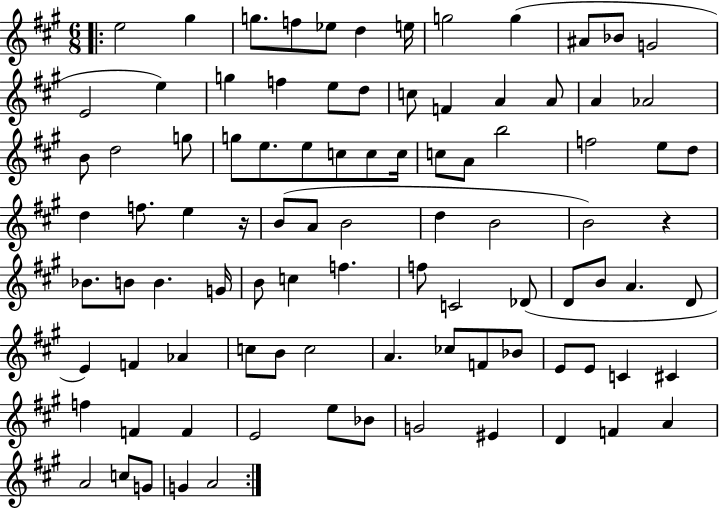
{
  \clef treble
  \numericTimeSignature
  \time 6/8
  \key a \major
  \repeat volta 2 { \bar ".|:" e''2 gis''4 | g''8. f''8 ees''8 d''4 e''16 | g''2 g''4( | ais'8 bes'8 g'2 | \break e'2 e''4) | g''4 f''4 e''8 d''8 | c''8 f'4 a'4 a'8 | a'4 aes'2 | \break b'8 d''2 g''8 | g''8 e''8. e''8 c''8 c''8 c''16 | c''8 a'8 b''2 | f''2 e''8 d''8 | \break d''4 f''8. e''4 r16 | b'8( a'8 b'2 | d''4 b'2 | b'2) r4 | \break bes'8. b'8 b'4. g'16 | b'8 c''4 f''4. | f''8 c'2 des'8( | d'8 b'8 a'4. d'8 | \break e'4) f'4 aes'4 | c''8 b'8 c''2 | a'4. ces''8 f'8 bes'8 | e'8 e'8 c'4 cis'4 | \break f''4 f'4 f'4 | e'2 e''8 bes'8 | g'2 eis'4 | d'4 f'4 a'4 | \break a'2 c''8 g'8 | g'4 a'2 | }
}